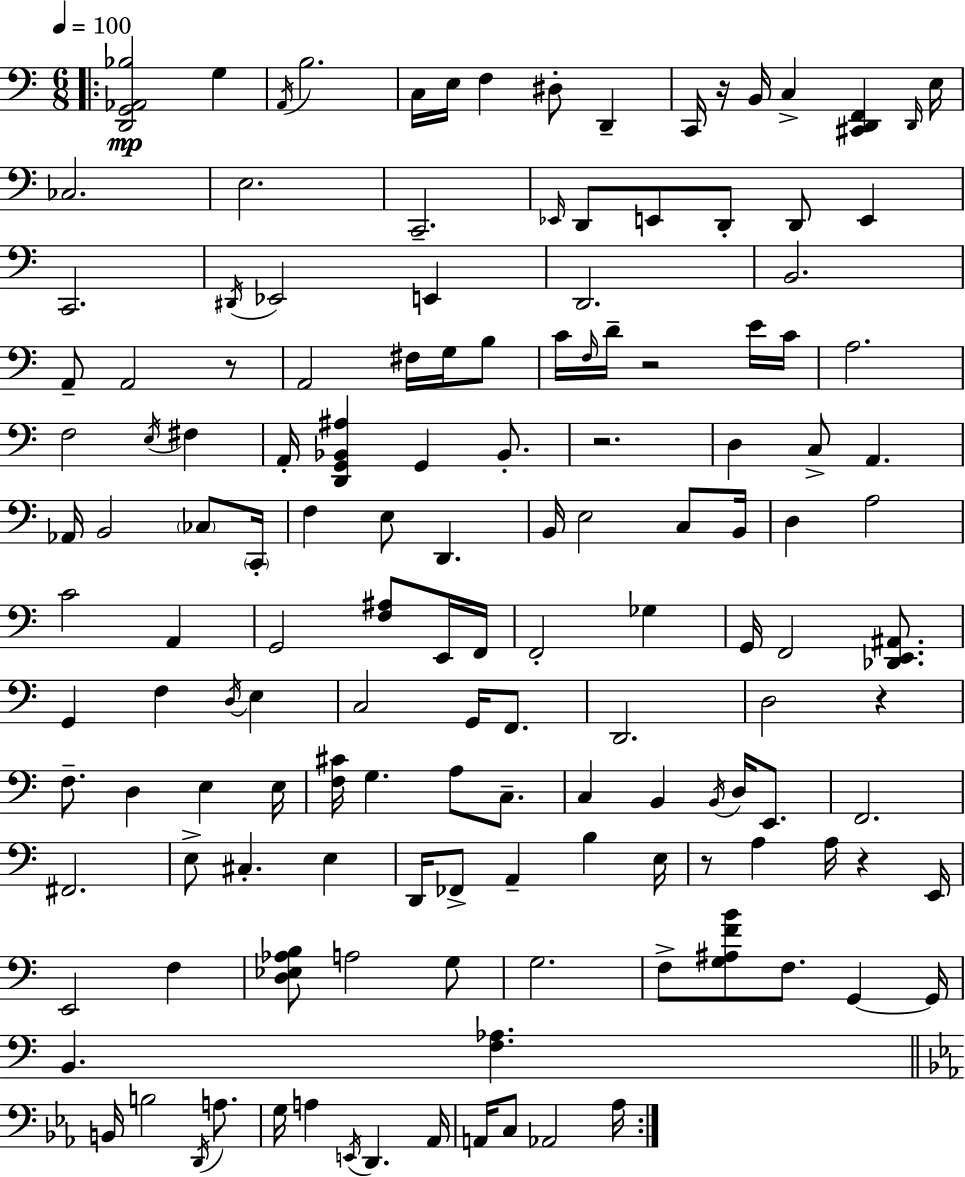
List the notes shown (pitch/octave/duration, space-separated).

[D2,G2,Ab2,Bb3]/h G3/q {A2/s} B3/h. C3/s E3/s F3/q D#3/e D2/q C2/s R/s B2/s C3/q [C#2,D2,F2]/q {D2/s} E3/s Cb3/h. E3/h. C2/h. {Eb2/s} D2/e E2/e D2/e D2/e E2/q C2/h. {D#2/s} Eb2/h E2/q D2/h. B2/h. A2/e A2/h R/e A2/h F#3/s G3/s B3/e C4/s {F3/s} D4/s R/h E4/s C4/s A3/h. F3/h {E3/s} F#3/q A2/s [D2,G2,Bb2,A#3]/q G2/q Bb2/e. R/h. D3/q C3/e A2/q. Ab2/s B2/h Cb3/e C2/s F3/q E3/e D2/q. B2/s E3/h C3/e B2/s D3/q A3/h C4/h A2/q G2/h [F3,A#3]/e E2/s F2/s F2/h Gb3/q G2/s F2/h [Db2,E2,A#2]/e. G2/q F3/q {D3/s} E3/q C3/h G2/s F2/e. D2/h. D3/h R/q F3/e. D3/q E3/q E3/s [F3,C#4]/s G3/q. A3/e C3/e. C3/q B2/q {B2/s} D3/s E2/e. F2/h. F#2/h. E3/e C#3/q. E3/q D2/s Fb2/e A2/q B3/q E3/s R/e A3/q A3/s R/q E2/s E2/h F3/q [D3,Eb3,Ab3,B3]/e A3/h G3/e G3/h. F3/e [G3,A#3,F4,B4]/e F3/e. G2/q G2/s B2/q. [F3,Ab3]/q. B2/s B3/h {D2/s} A3/e. G3/s A3/q {E2/s} D2/q. Ab2/s A2/s C3/e Ab2/h Ab3/s